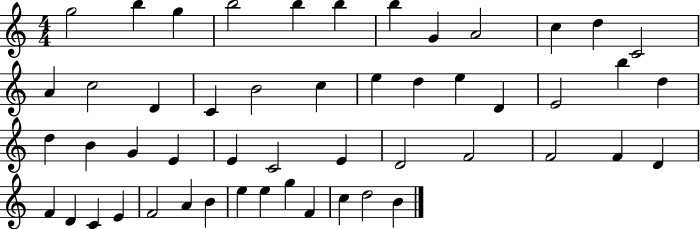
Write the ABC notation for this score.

X:1
T:
M:4/4
L:1/8
K:C
g4 b2 g2 | b4 b2 b2 | b2 G2 A4 | c2 d2 C4 |
A2 c4 D2 | C2 B4 c2 | e2 d2 e2 D2 | E4 b2 d2 |
d2 B2 G2 E2 | E2 C4 E2 | D4 F4 | F4 F2 D2 |
F2 D2 C2 E2 | F4 A2 B2 | e2 e2 g2 F2 | c2 d4 B2 |]